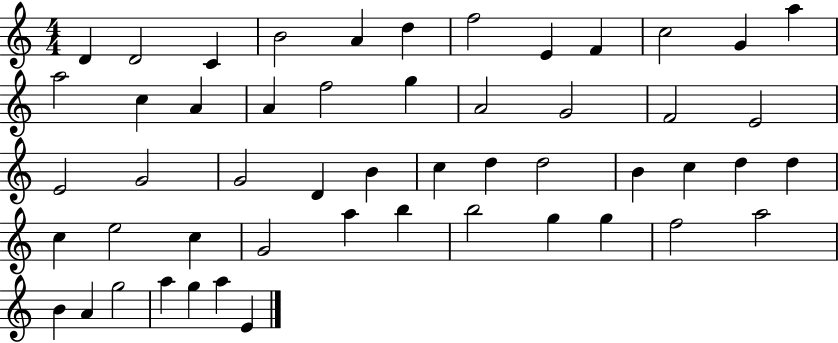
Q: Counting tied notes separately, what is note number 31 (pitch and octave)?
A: B4